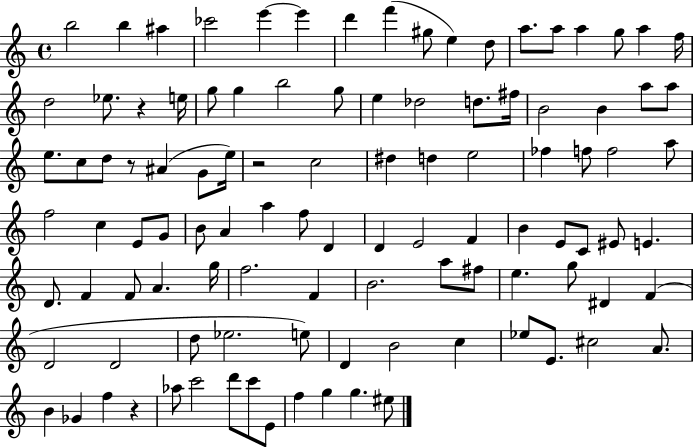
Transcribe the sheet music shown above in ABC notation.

X:1
T:
M:C
L:1/8
K:C
b4 b2 ^a2 | _c'4 e'2- e'2 | d'2 (f'2 ^g e2) d | a3/2 a a2 g a2 f/2 |
d4 _e3/2 z2 =e/2 | g g2 b4 g | e2 _d4 =d3/2 ^f/2 | B4 B2 a a |
e3/2 c d z (^A2 G e/2) | z4 c4 | ^d2 =d2 e4 | _f2 =f =f4 a |
f4 c2 E G | B A2 a2 f D2 | D2 E4 F2 | B2 E C ^E =E3 |
D3/2 F2 F A3 g/2 | f6 F2 | B6 a ^f | e3 g ^D2 (F2 |
D4 D4 | d _e6 =e) | D2 B4 c2 | _e =E3/2 ^c4 A3/2 |
B2 _G2 f2 z2 | _a c'4 d' c' E | f2 g2 g3 ^e |]